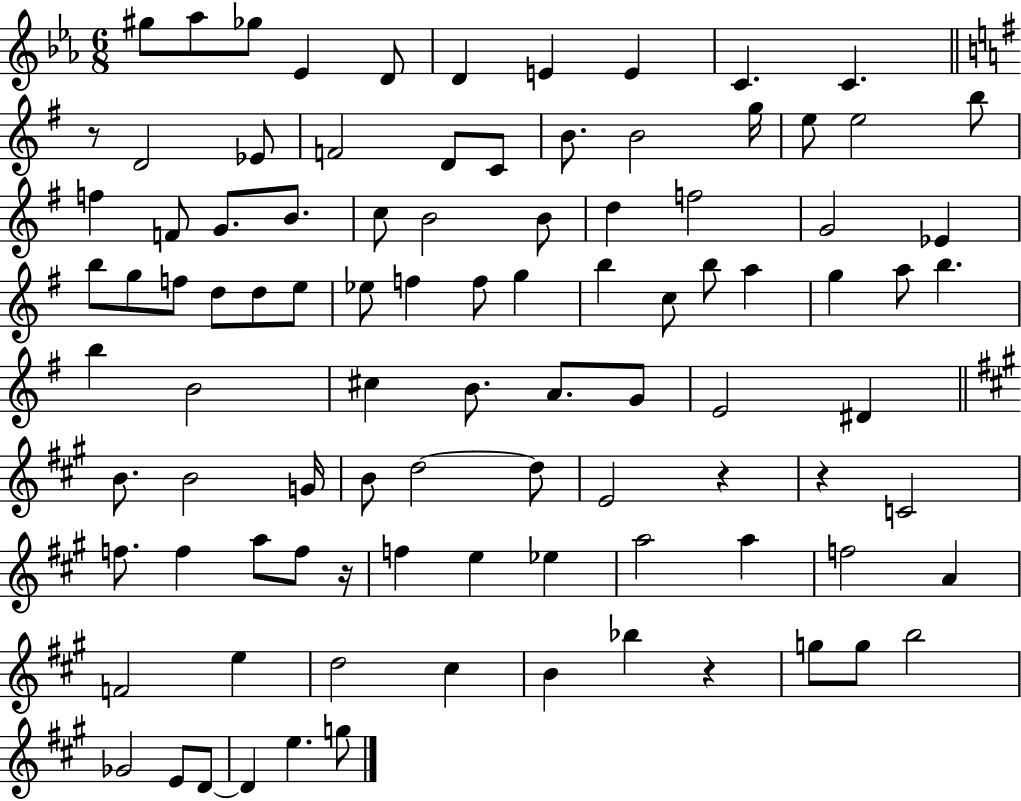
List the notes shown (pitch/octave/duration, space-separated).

G#5/e Ab5/e Gb5/e Eb4/q D4/e D4/q E4/q E4/q C4/q. C4/q. R/e D4/h Eb4/e F4/h D4/e C4/e B4/e. B4/h G5/s E5/e E5/h B5/e F5/q F4/e G4/e. B4/e. C5/e B4/h B4/e D5/q F5/h G4/h Eb4/q B5/e G5/e F5/e D5/e D5/e E5/e Eb5/e F5/q F5/e G5/q B5/q C5/e B5/e A5/q G5/q A5/e B5/q. B5/q B4/h C#5/q B4/e. A4/e. G4/e E4/h D#4/q B4/e. B4/h G4/s B4/e D5/h D5/e E4/h R/q R/q C4/h F5/e. F5/q A5/e F5/e R/s F5/q E5/q Eb5/q A5/h A5/q F5/h A4/q F4/h E5/q D5/h C#5/q B4/q Bb5/q R/q G5/e G5/e B5/h Gb4/h E4/e D4/e D4/q E5/q. G5/e